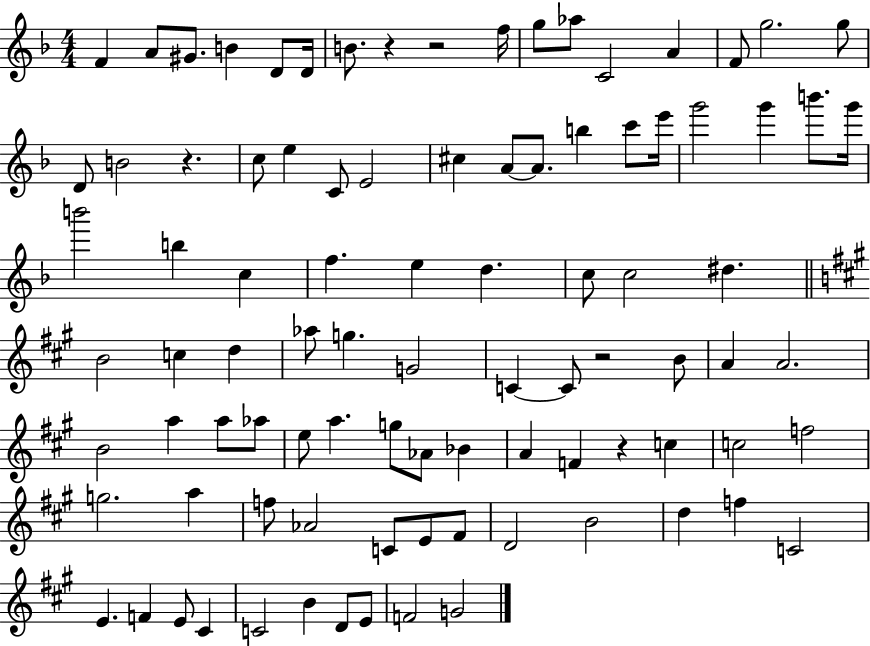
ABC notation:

X:1
T:
M:4/4
L:1/8
K:F
F2 A ^G3/2 =B2 D D/2 | =B3/2 z2 z4 f/2 | g _a C4 =A2 | F g6 g |
D =B4 z3 | c e2 C E4 | ^c2 A- A3/2 =b2 =c' e'/2 | g'4 g'2 =b'3/2 g'/2 |
=b'4 =b2 c2 | f3 e2 d3 | c c4 ^d3 ||
K:A
B4 =c2 d2 | _a =g3 =G4 | =C2- =C z4 B | A2 A6 |
B4 a2 a _a | e a3 =g _A _B2 | A2 =F2 z2 =c2 | =c4 =f4 |
=g6 a2 | =f _A4 =C E ^F | D4 B4 | d2 =f2 =C4 |
E3 =F2 E C2 | =C4 B2 D E | =F4 =G4 |]